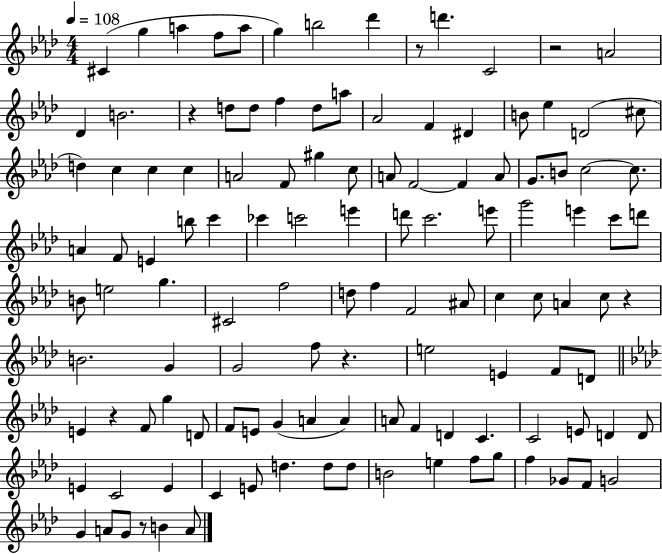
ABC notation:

X:1
T:
M:4/4
L:1/8
Q:1/4=108
K:Ab
(^C2 g2 =a2 f =a | g2) =b4 d'2 | z =d'3 C4 | z4 =A4 |
D2 =B6 | z2 =d =d f2 =d =a | A4 F2 ^D2 | =B e2 (=D4 ^c |
=d2) c2 c2 c2 | =A4 F ^g2 c | =A F4- F2 =A | G3/2 =B c4- c3/2 |
=A2 F =E2 =b c'2 | _c'2 =c'4 =e'2 | =d' c'6 =e' | g'4 =e'2 c' =d' |
=B =e4 g3 | ^C4 f4 | =d f2 F4 ^A | c2 c =A2 c z2 |
=B6 G2 | G4 f z3 | =e4 =E2 F =D ||
K:Fm
=E2 z2 F g2 =D | F =E (G2 =A2 =A2) | =A F2 =D2 C3 | C4 =E =D2 =D |
=E2 C4 =E2 | C2 =E =d3 =d =d | =B4 =e2 f g | f2 _G F =G4 |
G2 =A G z =B2 =A |]